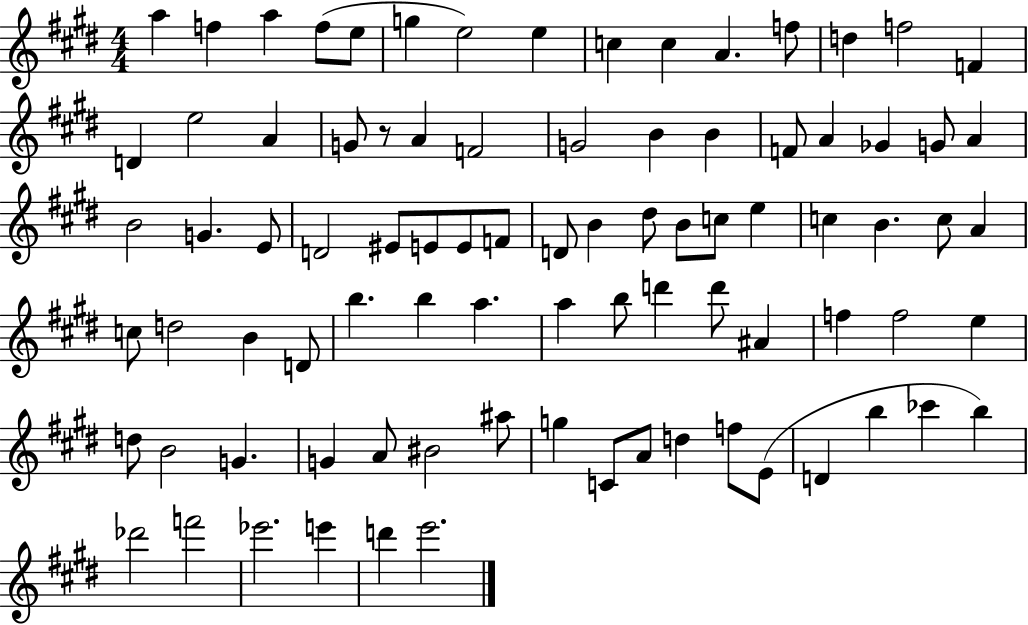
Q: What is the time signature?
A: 4/4